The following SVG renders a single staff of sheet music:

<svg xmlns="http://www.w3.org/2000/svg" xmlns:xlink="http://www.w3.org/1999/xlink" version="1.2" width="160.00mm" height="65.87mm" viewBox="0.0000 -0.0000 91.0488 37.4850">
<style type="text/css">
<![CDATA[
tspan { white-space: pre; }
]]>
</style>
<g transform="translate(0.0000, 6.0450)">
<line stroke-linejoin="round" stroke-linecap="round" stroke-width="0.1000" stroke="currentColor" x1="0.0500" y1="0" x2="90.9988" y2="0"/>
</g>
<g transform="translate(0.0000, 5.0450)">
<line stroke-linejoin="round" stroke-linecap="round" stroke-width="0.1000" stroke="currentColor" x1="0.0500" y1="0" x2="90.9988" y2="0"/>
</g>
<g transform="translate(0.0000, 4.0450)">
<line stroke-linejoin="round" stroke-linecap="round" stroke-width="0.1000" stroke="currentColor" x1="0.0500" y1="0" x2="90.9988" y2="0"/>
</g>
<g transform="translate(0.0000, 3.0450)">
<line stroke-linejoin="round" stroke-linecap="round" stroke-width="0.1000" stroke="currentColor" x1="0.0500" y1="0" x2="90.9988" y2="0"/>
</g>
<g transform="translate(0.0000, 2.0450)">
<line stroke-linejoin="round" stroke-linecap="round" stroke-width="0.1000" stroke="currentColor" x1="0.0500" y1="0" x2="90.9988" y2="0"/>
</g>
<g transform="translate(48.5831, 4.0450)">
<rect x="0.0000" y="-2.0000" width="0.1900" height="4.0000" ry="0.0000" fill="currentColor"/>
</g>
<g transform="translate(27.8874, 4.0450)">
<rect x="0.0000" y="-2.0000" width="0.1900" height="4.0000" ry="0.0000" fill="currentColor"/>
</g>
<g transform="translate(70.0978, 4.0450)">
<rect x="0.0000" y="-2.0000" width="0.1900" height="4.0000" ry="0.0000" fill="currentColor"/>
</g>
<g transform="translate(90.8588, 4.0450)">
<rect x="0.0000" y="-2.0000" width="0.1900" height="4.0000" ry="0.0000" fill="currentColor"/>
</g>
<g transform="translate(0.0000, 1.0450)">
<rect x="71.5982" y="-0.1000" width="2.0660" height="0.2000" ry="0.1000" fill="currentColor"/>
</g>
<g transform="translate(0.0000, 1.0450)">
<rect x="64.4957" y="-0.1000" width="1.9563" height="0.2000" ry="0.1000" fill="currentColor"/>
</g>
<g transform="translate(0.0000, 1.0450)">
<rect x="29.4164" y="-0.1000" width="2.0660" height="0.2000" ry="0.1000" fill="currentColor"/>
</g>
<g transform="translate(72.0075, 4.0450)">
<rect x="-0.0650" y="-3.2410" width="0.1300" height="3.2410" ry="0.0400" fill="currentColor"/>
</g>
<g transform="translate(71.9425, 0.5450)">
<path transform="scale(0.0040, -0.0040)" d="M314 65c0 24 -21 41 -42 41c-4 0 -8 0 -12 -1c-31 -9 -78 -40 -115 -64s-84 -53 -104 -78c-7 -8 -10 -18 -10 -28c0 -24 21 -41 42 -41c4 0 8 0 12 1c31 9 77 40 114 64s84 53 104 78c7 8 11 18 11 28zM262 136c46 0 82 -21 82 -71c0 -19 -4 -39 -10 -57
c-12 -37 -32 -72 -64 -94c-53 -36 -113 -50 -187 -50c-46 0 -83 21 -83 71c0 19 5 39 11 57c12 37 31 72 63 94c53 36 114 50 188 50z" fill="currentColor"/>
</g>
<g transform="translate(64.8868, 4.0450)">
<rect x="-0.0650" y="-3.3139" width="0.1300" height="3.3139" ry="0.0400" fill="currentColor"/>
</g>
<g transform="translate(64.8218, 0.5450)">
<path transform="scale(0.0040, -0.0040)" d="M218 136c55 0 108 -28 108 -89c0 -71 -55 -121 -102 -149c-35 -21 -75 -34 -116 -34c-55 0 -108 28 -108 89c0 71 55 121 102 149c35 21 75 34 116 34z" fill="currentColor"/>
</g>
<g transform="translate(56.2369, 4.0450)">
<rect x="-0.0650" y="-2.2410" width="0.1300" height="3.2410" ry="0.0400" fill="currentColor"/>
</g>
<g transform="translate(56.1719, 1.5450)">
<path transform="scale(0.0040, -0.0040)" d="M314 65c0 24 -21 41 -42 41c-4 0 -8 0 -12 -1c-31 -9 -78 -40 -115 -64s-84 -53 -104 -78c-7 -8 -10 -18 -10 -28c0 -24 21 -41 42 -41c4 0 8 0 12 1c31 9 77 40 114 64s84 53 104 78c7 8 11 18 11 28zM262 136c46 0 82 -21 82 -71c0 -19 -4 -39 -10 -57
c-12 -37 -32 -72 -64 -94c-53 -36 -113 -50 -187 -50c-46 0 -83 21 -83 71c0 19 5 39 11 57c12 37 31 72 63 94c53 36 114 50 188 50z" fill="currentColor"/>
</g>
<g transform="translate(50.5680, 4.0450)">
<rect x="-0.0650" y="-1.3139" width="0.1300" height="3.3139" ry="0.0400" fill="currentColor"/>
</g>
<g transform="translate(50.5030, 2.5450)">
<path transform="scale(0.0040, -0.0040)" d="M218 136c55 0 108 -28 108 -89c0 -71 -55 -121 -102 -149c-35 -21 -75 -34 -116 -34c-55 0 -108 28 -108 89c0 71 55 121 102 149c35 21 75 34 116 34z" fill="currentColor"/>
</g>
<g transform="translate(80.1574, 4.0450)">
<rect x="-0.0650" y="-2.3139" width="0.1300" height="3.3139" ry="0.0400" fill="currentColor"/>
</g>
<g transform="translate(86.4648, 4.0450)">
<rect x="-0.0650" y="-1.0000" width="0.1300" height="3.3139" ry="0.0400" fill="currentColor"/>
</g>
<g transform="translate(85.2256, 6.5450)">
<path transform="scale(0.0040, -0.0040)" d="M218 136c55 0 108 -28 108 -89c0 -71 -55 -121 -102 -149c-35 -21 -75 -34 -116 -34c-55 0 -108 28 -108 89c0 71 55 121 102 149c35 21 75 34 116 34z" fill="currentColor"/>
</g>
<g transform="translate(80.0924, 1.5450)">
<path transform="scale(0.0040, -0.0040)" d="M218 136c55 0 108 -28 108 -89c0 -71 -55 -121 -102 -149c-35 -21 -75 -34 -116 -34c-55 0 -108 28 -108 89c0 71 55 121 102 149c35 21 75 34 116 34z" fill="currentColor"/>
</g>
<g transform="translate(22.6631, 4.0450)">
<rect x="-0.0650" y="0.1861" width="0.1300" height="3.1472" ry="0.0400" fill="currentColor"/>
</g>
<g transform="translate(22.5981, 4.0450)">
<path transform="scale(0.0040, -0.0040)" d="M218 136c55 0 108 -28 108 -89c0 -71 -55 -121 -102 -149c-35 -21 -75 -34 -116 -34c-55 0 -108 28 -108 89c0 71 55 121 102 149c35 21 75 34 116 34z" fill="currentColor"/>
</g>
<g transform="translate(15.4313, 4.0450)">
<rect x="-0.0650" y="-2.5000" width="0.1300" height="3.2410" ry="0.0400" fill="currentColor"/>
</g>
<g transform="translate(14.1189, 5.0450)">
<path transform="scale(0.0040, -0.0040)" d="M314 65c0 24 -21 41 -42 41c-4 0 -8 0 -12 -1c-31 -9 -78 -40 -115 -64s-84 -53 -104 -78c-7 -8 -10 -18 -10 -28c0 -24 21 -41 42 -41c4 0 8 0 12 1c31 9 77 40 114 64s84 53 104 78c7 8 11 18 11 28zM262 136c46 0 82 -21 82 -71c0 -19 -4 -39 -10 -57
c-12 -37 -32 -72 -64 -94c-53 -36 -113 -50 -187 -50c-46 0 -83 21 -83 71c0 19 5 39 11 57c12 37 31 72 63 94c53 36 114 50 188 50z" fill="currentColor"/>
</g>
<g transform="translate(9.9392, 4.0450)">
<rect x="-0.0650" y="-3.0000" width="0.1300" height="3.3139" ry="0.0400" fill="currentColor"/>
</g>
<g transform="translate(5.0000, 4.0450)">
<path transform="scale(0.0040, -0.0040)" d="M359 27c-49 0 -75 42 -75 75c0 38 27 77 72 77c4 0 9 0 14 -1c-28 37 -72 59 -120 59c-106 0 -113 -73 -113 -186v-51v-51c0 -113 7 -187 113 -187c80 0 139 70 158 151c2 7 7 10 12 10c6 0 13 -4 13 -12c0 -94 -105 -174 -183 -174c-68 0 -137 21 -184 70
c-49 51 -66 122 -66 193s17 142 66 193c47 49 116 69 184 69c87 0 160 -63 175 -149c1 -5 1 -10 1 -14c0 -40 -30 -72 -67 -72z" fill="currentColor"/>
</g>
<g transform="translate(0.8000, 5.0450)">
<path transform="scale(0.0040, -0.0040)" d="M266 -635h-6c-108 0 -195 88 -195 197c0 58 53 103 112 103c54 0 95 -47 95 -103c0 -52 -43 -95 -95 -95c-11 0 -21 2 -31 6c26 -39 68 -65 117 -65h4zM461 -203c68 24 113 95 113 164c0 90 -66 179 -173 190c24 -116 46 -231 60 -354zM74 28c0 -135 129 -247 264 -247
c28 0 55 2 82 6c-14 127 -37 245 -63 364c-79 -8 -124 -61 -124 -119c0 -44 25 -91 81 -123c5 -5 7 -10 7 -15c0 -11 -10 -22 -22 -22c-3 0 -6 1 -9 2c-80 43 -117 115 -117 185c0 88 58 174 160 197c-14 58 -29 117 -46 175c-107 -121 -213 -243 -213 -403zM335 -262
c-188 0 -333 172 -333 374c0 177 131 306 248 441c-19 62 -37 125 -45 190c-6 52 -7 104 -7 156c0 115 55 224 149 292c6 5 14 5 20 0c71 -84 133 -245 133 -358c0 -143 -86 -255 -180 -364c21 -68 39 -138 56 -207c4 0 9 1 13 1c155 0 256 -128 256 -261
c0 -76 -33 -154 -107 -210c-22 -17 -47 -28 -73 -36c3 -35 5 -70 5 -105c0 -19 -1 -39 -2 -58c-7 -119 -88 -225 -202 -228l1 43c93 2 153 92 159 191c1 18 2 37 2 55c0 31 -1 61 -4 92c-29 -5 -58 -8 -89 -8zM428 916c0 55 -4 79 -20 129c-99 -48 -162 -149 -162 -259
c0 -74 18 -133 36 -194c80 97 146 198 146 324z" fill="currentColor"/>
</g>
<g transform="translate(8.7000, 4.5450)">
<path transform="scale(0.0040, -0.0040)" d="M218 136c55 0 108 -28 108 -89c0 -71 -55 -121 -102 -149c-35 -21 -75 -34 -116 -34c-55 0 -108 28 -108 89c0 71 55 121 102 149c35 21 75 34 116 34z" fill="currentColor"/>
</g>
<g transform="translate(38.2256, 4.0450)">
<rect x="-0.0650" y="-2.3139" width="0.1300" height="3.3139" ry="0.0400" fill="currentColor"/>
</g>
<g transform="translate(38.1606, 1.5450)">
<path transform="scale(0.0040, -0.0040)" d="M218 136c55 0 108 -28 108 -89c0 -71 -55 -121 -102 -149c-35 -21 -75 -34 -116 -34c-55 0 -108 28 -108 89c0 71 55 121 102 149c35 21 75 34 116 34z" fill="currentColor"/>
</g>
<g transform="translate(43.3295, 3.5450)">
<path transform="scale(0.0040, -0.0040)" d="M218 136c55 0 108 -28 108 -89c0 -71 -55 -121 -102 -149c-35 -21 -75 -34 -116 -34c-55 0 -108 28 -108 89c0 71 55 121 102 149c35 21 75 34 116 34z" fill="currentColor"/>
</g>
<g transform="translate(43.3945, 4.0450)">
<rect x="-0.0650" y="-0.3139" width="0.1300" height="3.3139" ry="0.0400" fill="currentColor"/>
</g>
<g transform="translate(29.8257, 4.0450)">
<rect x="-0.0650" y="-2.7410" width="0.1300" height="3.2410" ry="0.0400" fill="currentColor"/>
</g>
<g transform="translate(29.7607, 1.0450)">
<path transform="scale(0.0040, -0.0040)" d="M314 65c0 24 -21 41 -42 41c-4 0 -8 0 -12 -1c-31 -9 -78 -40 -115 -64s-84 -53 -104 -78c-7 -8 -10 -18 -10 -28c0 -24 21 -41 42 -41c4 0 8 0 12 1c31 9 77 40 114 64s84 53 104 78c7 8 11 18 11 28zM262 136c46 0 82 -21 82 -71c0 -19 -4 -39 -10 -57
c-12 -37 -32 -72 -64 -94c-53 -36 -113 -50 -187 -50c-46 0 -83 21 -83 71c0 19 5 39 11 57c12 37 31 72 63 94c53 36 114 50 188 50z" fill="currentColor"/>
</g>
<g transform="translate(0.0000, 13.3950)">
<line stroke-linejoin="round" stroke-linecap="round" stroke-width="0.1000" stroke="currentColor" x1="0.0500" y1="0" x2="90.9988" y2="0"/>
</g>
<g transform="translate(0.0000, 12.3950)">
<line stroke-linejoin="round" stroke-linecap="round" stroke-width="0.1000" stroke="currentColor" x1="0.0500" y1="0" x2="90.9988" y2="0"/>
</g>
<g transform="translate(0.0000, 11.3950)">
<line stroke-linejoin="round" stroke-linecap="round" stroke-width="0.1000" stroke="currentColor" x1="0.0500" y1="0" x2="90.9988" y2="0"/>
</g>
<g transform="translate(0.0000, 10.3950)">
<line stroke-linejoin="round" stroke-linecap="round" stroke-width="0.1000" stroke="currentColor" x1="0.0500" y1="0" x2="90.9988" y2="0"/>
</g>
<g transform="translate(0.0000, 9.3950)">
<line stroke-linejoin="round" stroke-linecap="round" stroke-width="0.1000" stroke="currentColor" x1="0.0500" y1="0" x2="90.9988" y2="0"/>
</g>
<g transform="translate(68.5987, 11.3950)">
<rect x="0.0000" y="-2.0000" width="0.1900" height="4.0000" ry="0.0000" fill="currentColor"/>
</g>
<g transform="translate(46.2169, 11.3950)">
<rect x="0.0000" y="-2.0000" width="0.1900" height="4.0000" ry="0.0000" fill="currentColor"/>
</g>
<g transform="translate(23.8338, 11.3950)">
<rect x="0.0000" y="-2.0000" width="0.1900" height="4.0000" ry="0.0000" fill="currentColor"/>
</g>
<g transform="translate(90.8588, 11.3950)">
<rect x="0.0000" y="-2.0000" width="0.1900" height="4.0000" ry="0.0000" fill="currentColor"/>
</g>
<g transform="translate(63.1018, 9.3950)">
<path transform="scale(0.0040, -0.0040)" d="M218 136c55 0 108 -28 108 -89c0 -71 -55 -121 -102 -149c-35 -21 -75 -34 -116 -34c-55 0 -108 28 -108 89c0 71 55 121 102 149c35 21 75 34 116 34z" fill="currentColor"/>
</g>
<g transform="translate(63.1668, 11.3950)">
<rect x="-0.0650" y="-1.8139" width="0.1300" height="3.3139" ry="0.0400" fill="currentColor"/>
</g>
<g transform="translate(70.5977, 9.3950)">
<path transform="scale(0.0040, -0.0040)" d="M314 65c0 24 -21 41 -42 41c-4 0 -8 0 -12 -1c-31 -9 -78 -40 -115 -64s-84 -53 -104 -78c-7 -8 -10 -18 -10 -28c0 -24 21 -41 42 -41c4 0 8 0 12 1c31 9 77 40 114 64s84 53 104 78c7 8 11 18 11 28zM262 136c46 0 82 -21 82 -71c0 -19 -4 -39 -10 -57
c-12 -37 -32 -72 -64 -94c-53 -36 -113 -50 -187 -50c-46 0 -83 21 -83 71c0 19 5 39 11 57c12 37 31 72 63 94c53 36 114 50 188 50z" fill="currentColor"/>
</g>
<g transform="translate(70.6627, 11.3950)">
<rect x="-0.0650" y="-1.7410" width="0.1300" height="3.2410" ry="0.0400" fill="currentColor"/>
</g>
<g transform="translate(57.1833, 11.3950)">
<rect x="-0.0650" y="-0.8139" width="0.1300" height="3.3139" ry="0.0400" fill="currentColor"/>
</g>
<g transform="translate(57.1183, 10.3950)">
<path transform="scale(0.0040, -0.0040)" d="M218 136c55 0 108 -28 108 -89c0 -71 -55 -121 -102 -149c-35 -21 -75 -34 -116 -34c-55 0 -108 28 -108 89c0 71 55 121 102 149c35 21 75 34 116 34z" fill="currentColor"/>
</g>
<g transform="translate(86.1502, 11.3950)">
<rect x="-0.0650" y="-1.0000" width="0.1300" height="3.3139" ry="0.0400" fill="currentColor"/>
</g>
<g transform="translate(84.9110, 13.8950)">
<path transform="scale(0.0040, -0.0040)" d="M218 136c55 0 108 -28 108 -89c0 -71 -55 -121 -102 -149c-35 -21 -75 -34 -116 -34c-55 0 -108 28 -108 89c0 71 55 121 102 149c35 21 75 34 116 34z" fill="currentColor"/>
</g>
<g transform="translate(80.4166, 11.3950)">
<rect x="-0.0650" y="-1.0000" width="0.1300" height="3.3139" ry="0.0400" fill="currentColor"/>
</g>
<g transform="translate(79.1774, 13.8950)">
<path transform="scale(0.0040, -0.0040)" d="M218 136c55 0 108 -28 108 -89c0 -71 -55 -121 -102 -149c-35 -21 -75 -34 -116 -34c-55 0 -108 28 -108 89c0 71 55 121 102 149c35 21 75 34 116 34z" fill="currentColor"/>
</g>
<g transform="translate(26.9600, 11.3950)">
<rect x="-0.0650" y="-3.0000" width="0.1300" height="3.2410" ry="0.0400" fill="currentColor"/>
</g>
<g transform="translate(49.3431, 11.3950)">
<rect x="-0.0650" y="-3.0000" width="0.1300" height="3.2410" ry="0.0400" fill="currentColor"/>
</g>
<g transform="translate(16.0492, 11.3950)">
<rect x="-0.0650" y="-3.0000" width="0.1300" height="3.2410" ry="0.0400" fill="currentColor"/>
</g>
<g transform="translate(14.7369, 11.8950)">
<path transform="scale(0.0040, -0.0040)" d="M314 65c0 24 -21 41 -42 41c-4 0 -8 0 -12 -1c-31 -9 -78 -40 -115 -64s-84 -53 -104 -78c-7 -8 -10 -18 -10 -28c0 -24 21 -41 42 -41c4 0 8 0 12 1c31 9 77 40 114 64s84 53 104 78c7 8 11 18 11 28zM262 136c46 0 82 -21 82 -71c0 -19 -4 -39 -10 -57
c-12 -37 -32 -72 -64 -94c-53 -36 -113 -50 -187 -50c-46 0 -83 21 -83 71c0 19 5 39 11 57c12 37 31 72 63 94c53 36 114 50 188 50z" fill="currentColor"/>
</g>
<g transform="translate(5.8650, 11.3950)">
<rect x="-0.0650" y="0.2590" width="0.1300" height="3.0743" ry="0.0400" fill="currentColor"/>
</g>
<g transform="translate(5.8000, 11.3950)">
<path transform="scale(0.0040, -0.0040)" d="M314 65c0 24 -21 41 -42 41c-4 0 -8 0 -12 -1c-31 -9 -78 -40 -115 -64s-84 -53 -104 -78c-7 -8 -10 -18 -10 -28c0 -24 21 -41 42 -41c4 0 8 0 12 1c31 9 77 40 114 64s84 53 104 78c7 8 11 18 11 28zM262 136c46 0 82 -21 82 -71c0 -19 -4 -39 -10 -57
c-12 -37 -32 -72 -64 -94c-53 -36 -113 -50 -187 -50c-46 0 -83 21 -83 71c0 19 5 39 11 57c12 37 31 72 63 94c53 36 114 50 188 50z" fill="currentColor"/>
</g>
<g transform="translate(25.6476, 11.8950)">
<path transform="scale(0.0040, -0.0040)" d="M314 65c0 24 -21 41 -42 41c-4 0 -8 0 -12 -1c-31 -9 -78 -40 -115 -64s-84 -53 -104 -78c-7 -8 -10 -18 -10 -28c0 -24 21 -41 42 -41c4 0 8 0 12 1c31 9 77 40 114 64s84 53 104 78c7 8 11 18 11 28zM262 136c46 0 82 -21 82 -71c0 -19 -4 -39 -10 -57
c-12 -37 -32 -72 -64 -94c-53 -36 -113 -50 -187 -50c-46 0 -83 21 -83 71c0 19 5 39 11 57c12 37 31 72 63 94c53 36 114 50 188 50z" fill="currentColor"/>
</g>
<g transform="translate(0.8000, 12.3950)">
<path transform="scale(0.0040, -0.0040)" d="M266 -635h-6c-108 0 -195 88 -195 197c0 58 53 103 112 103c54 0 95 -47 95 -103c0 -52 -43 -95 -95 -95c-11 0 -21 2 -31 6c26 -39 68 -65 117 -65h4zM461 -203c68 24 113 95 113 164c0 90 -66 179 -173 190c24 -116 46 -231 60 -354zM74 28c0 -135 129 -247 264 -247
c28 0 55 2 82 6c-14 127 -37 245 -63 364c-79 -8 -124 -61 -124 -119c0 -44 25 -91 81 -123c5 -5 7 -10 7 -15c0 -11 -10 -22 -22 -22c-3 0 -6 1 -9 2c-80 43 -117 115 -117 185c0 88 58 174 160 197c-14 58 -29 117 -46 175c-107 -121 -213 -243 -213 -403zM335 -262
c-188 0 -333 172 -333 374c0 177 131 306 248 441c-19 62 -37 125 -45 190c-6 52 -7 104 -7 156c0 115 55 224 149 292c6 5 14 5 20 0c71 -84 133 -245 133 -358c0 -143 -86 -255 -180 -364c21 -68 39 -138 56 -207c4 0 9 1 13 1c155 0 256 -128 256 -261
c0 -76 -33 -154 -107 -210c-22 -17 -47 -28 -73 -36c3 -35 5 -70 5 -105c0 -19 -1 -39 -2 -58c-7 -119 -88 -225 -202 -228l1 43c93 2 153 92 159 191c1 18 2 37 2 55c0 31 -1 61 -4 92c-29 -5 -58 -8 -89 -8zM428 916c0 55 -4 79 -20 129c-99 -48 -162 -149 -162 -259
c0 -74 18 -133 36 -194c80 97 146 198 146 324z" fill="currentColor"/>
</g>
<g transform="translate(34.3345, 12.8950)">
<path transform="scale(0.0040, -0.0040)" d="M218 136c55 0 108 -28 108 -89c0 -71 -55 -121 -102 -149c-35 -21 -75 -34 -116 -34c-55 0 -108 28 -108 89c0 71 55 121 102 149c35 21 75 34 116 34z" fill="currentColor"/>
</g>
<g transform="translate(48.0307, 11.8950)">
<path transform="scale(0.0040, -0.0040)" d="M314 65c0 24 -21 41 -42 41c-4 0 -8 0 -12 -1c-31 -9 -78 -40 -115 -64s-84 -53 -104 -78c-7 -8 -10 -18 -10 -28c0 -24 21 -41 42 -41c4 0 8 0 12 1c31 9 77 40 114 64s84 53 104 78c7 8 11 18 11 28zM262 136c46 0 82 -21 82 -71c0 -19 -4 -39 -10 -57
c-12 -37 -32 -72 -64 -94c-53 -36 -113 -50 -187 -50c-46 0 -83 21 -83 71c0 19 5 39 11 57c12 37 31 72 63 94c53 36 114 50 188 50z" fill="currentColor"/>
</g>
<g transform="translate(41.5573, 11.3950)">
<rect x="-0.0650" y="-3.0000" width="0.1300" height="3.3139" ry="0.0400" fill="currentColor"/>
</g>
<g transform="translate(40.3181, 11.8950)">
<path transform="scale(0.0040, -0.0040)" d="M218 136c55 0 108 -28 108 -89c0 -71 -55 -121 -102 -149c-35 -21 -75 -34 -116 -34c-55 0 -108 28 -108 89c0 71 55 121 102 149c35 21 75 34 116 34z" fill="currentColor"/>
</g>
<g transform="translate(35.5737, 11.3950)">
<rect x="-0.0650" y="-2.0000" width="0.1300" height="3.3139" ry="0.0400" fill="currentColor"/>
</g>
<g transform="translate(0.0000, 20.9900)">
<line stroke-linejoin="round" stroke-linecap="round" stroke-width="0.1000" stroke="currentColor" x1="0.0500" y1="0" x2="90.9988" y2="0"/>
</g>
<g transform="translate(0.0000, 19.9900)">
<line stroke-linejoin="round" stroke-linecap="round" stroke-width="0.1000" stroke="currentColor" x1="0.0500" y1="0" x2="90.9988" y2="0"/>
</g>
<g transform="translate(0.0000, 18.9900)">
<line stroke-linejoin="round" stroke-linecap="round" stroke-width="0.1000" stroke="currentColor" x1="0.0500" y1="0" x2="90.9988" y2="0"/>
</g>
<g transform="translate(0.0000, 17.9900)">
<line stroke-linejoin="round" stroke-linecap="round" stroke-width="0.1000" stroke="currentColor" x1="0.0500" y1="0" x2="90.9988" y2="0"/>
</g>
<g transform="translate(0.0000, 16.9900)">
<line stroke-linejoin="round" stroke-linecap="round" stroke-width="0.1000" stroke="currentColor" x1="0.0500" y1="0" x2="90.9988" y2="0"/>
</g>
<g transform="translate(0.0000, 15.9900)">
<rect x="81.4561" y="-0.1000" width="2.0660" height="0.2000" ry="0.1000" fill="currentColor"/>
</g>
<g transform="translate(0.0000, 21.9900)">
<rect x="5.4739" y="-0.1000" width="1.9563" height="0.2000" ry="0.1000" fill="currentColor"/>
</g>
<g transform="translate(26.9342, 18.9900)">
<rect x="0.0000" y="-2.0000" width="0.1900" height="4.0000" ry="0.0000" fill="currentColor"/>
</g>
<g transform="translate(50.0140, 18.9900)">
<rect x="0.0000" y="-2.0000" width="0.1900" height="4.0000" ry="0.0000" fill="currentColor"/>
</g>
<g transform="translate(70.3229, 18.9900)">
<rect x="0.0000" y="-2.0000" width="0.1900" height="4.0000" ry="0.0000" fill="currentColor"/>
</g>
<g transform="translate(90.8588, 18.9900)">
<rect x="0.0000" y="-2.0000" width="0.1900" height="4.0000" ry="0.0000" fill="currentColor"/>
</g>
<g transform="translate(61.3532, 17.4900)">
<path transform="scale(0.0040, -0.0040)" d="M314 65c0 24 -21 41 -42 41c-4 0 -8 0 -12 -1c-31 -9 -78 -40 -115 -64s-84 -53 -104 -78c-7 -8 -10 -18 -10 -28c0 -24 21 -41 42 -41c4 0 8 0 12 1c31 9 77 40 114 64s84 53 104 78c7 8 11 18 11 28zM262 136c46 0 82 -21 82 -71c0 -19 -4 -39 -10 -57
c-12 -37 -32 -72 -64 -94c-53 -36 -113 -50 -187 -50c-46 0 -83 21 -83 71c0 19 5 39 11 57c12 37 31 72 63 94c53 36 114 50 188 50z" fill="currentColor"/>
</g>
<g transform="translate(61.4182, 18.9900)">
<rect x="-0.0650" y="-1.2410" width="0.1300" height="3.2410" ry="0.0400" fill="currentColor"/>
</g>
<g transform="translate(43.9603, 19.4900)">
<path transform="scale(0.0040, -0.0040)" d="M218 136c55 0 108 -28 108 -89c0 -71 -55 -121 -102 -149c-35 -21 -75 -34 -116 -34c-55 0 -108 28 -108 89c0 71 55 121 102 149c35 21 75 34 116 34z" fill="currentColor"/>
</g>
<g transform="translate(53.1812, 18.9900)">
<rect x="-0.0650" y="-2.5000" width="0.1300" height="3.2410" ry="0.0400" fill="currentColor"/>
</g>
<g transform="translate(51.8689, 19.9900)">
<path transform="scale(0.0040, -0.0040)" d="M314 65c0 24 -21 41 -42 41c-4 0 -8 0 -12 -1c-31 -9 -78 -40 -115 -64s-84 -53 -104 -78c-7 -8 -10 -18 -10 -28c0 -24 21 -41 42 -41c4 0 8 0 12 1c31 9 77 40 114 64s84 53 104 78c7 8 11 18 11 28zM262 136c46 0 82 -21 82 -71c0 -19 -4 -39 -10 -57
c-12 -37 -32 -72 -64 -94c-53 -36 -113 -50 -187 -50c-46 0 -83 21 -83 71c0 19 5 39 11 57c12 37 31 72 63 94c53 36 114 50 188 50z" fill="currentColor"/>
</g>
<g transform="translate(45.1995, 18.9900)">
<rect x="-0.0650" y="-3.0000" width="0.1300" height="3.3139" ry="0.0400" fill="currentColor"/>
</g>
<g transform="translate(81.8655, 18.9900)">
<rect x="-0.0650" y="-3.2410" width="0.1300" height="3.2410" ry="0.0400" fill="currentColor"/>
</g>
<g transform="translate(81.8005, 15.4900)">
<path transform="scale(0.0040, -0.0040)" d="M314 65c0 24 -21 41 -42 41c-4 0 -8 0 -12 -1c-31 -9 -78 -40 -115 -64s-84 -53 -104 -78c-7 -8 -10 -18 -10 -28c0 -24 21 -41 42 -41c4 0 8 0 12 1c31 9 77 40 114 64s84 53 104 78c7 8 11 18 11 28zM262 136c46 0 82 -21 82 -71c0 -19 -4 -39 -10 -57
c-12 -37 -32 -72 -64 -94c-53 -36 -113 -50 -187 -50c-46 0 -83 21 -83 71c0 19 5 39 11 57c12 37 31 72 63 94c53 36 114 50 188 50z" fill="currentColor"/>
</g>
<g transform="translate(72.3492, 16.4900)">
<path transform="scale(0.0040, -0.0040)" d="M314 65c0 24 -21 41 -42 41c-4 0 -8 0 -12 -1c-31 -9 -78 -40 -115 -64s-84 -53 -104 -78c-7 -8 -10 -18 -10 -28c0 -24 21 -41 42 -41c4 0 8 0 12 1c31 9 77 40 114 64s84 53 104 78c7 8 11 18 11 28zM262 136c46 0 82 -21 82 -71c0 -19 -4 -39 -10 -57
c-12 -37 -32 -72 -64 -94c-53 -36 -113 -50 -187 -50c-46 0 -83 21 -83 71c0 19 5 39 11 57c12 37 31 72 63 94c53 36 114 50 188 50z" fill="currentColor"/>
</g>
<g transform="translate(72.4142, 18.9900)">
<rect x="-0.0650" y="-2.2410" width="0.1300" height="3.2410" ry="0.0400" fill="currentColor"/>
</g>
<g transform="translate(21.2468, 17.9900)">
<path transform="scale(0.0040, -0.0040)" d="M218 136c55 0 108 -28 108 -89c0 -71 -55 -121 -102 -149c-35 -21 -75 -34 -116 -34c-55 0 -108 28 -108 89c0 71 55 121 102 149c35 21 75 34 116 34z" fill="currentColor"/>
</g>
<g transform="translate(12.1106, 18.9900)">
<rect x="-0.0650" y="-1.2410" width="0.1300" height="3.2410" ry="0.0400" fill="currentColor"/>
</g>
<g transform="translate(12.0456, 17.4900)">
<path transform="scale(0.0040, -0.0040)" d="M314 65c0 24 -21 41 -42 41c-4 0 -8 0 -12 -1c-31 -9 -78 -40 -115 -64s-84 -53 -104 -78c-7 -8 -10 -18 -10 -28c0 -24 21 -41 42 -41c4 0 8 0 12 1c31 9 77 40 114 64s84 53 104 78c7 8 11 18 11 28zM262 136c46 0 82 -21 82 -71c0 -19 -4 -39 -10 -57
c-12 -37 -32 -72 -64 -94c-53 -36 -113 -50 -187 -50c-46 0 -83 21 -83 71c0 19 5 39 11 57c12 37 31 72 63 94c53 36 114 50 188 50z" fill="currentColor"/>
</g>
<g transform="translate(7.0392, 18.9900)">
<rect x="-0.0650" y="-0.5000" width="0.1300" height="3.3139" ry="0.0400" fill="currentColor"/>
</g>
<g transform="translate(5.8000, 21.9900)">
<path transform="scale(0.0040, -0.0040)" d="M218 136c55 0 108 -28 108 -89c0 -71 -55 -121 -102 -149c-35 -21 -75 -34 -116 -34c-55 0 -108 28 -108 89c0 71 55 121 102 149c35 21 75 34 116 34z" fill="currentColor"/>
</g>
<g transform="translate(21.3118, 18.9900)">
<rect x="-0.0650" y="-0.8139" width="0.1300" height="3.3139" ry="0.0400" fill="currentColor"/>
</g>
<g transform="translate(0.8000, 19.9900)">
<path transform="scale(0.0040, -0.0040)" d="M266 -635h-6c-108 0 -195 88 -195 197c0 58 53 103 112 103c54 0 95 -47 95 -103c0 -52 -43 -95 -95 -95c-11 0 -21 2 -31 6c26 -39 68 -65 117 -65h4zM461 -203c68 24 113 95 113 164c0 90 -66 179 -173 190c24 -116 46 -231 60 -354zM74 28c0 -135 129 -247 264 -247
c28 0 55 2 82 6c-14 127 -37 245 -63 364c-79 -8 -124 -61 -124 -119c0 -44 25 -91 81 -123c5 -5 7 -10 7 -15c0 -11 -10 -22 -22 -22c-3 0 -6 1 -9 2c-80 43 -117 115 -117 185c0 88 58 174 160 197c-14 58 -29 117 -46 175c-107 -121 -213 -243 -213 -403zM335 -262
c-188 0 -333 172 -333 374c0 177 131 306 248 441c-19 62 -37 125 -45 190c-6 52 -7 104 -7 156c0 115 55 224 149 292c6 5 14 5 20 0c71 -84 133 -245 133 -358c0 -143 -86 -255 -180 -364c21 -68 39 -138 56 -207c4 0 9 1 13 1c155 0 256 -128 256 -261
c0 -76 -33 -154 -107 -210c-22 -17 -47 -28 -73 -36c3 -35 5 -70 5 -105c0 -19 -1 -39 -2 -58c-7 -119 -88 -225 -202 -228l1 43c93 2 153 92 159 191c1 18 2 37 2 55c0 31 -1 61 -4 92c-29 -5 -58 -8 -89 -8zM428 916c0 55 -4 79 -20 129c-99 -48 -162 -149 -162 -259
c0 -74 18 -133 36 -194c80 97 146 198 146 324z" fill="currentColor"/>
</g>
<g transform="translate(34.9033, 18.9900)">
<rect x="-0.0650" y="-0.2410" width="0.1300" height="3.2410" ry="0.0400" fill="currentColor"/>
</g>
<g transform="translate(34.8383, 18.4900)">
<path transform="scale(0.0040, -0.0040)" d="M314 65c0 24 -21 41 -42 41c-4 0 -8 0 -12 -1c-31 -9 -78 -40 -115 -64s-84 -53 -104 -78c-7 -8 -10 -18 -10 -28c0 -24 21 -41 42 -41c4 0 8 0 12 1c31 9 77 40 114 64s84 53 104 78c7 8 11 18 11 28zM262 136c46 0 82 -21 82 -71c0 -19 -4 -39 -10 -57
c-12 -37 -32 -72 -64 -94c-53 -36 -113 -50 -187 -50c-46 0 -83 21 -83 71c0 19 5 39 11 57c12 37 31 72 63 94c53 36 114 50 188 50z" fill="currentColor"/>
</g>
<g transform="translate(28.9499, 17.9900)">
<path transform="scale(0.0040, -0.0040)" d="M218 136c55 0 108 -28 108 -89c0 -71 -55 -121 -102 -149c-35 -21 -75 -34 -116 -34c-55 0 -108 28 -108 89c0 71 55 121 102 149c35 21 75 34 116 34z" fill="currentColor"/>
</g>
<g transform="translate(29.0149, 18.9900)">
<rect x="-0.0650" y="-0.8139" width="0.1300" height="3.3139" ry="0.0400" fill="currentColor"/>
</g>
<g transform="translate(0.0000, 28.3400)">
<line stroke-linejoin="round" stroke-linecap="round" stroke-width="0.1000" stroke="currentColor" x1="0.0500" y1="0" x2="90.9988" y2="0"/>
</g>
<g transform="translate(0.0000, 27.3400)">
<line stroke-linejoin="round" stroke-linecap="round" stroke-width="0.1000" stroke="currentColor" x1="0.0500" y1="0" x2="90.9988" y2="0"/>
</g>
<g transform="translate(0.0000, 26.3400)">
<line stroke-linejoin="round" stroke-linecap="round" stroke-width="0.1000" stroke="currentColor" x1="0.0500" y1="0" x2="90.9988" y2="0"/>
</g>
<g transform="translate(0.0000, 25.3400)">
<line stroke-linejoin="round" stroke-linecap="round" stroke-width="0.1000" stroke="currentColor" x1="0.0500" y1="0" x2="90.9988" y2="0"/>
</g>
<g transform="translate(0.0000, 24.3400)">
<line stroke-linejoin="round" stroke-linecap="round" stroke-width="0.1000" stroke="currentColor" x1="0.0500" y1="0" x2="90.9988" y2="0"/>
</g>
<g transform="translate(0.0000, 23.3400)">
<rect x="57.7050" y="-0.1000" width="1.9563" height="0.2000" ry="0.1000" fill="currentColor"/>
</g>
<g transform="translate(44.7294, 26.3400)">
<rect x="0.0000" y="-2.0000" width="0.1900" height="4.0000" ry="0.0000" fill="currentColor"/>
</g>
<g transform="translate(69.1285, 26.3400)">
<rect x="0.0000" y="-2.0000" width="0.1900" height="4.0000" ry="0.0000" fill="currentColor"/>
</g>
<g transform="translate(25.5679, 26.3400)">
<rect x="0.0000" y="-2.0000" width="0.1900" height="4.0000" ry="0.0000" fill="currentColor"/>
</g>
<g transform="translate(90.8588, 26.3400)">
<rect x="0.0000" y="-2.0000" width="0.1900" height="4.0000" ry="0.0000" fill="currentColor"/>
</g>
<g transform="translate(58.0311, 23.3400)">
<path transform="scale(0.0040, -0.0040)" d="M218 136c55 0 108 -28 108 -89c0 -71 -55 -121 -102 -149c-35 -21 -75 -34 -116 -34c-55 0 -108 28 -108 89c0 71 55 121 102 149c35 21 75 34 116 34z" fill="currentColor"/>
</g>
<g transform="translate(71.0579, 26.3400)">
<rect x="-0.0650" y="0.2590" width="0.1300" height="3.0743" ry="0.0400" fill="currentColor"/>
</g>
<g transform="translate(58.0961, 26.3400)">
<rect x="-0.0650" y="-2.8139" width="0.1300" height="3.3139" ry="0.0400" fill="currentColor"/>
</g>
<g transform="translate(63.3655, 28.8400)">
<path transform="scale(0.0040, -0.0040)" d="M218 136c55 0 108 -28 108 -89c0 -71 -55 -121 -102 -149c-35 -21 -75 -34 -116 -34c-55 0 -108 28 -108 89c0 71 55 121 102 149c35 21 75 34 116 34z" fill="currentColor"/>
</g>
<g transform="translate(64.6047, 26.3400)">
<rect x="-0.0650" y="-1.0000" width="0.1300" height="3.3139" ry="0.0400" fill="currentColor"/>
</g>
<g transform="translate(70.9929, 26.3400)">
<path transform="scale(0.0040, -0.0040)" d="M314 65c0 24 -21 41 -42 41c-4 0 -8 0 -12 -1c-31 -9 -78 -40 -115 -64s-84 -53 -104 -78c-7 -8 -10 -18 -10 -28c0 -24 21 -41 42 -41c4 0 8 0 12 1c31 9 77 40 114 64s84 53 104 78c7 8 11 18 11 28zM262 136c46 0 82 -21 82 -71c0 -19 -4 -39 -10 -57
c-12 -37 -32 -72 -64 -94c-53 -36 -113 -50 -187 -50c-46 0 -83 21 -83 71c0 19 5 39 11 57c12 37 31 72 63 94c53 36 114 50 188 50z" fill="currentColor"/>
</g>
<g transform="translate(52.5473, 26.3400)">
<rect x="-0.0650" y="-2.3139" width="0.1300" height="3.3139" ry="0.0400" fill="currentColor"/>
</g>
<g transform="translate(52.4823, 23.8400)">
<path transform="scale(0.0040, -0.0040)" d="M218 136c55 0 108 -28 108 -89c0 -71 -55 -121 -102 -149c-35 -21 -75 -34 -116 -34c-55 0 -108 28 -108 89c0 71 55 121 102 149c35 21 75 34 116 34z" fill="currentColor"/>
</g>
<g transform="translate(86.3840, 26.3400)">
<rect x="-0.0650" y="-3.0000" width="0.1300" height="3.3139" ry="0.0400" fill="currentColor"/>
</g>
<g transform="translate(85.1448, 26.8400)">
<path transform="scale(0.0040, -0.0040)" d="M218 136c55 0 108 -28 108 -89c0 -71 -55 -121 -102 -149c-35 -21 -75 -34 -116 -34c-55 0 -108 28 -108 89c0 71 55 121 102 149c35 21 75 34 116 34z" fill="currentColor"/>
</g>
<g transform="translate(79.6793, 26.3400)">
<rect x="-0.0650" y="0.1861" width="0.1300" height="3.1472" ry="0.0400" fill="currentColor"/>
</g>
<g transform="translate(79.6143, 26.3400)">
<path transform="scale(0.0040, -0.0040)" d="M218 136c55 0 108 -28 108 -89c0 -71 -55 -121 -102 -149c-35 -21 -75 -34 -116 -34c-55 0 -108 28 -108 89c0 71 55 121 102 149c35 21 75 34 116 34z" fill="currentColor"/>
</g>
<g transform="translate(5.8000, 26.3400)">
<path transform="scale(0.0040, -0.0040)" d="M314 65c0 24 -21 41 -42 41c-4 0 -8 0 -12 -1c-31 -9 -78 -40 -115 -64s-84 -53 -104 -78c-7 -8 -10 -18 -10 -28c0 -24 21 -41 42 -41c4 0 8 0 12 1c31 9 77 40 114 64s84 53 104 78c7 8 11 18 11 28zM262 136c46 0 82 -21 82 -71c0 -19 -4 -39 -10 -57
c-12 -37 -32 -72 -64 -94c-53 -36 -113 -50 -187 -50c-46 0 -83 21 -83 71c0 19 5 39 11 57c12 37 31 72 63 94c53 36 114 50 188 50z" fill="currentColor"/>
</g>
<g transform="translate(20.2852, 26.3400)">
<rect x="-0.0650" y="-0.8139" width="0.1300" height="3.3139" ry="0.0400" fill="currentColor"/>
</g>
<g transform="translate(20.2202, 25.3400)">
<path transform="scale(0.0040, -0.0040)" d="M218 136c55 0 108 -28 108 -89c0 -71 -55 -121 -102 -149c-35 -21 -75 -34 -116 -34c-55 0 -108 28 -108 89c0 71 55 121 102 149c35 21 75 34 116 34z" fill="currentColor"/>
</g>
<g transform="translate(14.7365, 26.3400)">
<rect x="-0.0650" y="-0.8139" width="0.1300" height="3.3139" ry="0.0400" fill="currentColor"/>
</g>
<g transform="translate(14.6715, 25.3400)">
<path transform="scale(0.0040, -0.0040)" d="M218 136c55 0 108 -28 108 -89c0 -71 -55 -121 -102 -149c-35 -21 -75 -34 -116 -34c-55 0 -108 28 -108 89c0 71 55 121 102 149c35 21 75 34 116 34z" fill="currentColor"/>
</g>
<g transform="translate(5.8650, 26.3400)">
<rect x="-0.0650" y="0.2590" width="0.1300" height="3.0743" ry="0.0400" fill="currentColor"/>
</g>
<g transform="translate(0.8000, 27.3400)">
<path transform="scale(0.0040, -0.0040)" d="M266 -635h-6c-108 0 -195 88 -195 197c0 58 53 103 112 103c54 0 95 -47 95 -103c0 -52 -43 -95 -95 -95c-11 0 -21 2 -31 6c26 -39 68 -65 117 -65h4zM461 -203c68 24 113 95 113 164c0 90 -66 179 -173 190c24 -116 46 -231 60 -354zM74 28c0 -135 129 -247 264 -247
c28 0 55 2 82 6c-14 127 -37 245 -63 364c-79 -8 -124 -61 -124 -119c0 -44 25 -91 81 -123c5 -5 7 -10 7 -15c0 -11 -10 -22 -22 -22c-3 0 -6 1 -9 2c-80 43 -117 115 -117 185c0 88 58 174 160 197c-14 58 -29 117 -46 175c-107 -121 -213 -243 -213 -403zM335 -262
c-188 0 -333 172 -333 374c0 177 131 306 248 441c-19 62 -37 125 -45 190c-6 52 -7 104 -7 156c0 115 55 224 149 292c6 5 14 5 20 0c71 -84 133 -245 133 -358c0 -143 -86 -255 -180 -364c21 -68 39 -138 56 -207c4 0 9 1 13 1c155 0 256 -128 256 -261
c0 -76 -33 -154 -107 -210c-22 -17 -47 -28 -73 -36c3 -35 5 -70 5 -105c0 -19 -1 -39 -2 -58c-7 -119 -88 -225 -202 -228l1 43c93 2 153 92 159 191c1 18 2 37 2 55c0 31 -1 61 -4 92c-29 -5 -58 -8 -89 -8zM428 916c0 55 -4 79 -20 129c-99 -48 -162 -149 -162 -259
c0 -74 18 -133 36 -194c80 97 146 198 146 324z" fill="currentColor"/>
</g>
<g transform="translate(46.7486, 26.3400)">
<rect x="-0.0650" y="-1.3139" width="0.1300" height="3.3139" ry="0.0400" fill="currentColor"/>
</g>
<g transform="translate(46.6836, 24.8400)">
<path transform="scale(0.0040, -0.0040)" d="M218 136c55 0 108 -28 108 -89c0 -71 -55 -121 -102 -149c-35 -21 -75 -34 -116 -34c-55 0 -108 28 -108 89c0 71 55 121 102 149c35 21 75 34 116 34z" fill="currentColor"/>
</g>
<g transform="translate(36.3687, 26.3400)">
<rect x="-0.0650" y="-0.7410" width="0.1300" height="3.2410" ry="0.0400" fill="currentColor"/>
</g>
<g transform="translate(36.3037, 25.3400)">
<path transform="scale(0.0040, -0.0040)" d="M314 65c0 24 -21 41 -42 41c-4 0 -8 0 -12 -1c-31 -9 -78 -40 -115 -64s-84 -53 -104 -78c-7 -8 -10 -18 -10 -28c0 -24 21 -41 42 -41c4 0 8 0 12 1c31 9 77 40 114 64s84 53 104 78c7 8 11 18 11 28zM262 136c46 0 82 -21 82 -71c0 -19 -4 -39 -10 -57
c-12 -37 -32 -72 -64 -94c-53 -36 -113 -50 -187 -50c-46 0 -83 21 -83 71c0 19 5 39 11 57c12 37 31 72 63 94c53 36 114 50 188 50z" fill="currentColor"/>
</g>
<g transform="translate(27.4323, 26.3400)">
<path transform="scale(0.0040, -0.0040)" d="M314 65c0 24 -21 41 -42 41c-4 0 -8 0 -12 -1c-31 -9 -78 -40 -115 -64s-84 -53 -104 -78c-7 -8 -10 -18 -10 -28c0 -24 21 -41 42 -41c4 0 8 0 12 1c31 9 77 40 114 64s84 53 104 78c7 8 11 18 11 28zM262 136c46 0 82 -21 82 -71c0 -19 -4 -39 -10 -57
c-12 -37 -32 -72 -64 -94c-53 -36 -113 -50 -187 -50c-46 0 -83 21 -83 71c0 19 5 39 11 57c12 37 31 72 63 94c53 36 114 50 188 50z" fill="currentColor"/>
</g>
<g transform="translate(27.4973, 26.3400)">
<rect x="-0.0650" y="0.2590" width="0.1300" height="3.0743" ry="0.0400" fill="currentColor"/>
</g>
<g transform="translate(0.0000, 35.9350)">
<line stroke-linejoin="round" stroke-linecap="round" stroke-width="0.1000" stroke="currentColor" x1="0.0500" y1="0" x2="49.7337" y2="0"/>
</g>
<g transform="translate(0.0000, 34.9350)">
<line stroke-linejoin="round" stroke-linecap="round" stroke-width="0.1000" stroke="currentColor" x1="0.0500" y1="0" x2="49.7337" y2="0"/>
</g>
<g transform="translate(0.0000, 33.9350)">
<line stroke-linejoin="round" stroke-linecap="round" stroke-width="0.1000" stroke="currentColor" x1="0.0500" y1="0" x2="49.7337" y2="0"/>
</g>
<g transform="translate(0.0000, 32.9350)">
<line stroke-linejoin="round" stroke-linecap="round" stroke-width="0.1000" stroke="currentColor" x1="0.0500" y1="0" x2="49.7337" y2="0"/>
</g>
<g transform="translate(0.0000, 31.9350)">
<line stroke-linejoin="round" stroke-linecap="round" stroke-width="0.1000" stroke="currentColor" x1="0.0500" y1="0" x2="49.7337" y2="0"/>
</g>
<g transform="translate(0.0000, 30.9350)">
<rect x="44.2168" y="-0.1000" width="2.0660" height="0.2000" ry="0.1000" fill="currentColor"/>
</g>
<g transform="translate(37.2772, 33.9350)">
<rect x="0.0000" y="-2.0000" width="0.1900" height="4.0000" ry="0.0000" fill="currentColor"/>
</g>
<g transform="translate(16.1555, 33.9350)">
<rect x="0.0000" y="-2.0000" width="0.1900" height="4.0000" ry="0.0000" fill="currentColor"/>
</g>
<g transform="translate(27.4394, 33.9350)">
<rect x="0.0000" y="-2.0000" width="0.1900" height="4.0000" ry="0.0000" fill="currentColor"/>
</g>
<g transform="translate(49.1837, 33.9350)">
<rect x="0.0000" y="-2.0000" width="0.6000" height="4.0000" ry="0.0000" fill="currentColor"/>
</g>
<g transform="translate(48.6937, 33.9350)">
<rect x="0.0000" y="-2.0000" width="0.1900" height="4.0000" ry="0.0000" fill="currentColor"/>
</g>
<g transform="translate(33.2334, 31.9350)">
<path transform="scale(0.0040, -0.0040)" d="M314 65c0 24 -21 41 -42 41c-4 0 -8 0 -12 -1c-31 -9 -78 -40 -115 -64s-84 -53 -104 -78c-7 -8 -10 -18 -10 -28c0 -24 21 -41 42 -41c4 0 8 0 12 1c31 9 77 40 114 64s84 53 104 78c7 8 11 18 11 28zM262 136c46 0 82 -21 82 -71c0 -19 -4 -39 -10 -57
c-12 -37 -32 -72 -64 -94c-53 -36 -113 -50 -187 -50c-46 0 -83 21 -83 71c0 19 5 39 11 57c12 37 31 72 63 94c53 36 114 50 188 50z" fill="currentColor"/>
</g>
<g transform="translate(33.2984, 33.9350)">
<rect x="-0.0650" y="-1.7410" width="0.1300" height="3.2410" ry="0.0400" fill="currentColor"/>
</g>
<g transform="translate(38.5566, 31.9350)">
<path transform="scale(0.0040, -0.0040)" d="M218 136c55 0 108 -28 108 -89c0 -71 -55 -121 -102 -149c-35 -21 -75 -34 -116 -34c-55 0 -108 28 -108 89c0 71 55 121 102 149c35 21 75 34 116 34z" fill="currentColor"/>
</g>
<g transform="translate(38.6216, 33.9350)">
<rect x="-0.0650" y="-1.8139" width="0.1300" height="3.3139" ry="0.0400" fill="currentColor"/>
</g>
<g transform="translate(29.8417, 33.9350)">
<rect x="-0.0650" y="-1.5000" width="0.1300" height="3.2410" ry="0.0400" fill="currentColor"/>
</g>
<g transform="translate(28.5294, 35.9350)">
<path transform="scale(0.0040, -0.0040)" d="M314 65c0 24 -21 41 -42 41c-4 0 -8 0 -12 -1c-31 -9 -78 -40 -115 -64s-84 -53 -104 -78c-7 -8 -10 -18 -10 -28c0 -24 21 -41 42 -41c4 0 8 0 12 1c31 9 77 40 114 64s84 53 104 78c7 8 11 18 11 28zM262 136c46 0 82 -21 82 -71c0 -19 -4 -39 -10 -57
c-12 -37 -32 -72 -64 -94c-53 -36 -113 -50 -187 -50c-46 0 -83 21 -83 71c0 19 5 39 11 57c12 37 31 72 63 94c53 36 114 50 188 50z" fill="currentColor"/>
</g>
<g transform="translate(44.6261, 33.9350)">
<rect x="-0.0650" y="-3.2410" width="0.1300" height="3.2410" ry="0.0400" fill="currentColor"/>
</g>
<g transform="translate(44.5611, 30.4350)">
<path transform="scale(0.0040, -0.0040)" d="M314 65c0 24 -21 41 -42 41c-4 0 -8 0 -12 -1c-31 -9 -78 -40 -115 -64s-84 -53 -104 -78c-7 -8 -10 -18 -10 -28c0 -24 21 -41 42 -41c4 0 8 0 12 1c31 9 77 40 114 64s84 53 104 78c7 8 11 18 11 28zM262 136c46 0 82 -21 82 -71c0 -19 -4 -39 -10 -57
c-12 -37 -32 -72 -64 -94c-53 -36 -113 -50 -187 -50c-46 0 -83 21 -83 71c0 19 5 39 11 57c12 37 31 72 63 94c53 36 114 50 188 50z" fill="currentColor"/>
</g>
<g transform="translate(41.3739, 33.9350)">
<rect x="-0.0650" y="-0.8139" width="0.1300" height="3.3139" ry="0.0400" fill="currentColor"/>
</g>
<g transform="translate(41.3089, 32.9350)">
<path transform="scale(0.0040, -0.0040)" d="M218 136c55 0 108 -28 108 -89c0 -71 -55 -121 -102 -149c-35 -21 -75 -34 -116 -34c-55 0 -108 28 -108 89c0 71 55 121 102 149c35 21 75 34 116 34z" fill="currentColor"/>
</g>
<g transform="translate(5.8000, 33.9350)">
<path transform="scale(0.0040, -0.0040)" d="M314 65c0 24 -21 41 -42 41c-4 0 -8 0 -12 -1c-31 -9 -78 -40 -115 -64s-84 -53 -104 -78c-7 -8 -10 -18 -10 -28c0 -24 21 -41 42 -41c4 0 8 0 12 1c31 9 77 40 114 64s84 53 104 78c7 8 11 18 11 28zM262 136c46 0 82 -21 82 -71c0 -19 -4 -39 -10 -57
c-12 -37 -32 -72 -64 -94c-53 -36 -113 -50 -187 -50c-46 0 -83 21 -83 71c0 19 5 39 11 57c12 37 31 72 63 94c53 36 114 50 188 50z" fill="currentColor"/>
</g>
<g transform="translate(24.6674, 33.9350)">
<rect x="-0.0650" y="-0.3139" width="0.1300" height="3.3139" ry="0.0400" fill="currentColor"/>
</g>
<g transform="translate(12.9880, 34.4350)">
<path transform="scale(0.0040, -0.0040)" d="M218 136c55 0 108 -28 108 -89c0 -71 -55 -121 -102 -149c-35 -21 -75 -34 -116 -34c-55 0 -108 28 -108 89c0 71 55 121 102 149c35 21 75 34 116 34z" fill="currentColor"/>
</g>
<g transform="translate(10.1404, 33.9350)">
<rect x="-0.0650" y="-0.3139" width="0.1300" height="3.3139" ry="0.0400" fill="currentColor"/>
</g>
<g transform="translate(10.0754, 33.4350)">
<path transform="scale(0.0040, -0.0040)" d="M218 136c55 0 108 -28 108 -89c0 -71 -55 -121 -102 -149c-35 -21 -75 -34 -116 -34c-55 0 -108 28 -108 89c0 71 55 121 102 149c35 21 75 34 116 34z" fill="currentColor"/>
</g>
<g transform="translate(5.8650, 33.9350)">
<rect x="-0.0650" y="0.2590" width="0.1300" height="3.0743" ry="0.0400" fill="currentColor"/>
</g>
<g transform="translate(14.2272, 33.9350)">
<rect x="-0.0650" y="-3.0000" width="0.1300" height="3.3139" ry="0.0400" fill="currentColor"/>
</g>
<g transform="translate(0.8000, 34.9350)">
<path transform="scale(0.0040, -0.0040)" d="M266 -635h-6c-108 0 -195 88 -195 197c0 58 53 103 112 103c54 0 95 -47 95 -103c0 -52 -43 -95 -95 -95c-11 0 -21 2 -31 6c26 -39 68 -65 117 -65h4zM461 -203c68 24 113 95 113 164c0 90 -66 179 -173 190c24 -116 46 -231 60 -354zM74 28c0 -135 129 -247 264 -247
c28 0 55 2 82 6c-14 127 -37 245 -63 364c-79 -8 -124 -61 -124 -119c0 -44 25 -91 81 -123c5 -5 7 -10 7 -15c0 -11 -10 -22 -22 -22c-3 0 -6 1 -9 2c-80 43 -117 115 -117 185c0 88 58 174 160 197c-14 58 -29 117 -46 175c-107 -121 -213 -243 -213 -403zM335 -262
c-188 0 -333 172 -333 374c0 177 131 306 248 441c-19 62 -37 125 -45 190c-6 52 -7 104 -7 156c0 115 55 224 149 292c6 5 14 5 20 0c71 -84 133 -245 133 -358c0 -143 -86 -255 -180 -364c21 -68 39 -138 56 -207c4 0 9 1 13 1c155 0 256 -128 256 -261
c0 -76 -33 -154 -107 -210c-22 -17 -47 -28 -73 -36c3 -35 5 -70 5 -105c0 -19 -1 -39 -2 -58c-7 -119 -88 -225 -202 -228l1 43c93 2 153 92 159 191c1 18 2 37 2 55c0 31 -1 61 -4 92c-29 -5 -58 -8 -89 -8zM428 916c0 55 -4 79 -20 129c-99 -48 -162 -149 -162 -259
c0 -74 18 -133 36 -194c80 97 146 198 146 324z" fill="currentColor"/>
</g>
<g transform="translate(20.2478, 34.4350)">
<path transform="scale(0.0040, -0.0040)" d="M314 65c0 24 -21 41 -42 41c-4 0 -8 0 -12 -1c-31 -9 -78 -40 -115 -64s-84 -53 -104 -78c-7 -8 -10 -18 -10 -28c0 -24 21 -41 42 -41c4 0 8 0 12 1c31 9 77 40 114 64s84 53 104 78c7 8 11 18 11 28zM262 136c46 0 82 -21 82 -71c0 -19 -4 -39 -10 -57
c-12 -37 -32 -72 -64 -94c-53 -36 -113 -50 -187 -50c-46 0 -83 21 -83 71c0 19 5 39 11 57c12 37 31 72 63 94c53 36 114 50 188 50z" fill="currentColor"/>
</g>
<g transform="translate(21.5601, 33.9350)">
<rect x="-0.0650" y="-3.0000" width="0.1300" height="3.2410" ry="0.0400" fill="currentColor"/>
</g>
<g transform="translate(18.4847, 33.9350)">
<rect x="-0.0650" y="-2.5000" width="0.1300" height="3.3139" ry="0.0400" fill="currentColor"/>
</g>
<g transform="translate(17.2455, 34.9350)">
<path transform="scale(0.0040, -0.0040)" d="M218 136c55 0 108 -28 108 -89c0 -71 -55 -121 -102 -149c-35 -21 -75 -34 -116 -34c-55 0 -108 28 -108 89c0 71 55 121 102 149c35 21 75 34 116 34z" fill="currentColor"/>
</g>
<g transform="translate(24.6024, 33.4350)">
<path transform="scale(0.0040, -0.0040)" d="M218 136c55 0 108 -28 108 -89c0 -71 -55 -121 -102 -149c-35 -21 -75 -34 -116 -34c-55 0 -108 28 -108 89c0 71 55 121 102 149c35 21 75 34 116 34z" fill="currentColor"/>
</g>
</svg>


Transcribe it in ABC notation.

X:1
T:
M:C
L:1/8
K:C
A2 G4 B2 | a4 g2 c2 | e2 g4 b2 | b4 g2 D2 |
B4 A4 | A4 F2 A2 | A4 d2 f2 | f4 D2 D2 |
C2 e4 d2 | d2 c4 A2 | G4 e4 | g4 b4 |
B4 d2 d2 | B4 d4 | e2 g2 a2 D2 | B4 B2 A2 |
B4 c2 A2 | G2 A4 c2 | E4 f4 | f2 d2 b4 |]